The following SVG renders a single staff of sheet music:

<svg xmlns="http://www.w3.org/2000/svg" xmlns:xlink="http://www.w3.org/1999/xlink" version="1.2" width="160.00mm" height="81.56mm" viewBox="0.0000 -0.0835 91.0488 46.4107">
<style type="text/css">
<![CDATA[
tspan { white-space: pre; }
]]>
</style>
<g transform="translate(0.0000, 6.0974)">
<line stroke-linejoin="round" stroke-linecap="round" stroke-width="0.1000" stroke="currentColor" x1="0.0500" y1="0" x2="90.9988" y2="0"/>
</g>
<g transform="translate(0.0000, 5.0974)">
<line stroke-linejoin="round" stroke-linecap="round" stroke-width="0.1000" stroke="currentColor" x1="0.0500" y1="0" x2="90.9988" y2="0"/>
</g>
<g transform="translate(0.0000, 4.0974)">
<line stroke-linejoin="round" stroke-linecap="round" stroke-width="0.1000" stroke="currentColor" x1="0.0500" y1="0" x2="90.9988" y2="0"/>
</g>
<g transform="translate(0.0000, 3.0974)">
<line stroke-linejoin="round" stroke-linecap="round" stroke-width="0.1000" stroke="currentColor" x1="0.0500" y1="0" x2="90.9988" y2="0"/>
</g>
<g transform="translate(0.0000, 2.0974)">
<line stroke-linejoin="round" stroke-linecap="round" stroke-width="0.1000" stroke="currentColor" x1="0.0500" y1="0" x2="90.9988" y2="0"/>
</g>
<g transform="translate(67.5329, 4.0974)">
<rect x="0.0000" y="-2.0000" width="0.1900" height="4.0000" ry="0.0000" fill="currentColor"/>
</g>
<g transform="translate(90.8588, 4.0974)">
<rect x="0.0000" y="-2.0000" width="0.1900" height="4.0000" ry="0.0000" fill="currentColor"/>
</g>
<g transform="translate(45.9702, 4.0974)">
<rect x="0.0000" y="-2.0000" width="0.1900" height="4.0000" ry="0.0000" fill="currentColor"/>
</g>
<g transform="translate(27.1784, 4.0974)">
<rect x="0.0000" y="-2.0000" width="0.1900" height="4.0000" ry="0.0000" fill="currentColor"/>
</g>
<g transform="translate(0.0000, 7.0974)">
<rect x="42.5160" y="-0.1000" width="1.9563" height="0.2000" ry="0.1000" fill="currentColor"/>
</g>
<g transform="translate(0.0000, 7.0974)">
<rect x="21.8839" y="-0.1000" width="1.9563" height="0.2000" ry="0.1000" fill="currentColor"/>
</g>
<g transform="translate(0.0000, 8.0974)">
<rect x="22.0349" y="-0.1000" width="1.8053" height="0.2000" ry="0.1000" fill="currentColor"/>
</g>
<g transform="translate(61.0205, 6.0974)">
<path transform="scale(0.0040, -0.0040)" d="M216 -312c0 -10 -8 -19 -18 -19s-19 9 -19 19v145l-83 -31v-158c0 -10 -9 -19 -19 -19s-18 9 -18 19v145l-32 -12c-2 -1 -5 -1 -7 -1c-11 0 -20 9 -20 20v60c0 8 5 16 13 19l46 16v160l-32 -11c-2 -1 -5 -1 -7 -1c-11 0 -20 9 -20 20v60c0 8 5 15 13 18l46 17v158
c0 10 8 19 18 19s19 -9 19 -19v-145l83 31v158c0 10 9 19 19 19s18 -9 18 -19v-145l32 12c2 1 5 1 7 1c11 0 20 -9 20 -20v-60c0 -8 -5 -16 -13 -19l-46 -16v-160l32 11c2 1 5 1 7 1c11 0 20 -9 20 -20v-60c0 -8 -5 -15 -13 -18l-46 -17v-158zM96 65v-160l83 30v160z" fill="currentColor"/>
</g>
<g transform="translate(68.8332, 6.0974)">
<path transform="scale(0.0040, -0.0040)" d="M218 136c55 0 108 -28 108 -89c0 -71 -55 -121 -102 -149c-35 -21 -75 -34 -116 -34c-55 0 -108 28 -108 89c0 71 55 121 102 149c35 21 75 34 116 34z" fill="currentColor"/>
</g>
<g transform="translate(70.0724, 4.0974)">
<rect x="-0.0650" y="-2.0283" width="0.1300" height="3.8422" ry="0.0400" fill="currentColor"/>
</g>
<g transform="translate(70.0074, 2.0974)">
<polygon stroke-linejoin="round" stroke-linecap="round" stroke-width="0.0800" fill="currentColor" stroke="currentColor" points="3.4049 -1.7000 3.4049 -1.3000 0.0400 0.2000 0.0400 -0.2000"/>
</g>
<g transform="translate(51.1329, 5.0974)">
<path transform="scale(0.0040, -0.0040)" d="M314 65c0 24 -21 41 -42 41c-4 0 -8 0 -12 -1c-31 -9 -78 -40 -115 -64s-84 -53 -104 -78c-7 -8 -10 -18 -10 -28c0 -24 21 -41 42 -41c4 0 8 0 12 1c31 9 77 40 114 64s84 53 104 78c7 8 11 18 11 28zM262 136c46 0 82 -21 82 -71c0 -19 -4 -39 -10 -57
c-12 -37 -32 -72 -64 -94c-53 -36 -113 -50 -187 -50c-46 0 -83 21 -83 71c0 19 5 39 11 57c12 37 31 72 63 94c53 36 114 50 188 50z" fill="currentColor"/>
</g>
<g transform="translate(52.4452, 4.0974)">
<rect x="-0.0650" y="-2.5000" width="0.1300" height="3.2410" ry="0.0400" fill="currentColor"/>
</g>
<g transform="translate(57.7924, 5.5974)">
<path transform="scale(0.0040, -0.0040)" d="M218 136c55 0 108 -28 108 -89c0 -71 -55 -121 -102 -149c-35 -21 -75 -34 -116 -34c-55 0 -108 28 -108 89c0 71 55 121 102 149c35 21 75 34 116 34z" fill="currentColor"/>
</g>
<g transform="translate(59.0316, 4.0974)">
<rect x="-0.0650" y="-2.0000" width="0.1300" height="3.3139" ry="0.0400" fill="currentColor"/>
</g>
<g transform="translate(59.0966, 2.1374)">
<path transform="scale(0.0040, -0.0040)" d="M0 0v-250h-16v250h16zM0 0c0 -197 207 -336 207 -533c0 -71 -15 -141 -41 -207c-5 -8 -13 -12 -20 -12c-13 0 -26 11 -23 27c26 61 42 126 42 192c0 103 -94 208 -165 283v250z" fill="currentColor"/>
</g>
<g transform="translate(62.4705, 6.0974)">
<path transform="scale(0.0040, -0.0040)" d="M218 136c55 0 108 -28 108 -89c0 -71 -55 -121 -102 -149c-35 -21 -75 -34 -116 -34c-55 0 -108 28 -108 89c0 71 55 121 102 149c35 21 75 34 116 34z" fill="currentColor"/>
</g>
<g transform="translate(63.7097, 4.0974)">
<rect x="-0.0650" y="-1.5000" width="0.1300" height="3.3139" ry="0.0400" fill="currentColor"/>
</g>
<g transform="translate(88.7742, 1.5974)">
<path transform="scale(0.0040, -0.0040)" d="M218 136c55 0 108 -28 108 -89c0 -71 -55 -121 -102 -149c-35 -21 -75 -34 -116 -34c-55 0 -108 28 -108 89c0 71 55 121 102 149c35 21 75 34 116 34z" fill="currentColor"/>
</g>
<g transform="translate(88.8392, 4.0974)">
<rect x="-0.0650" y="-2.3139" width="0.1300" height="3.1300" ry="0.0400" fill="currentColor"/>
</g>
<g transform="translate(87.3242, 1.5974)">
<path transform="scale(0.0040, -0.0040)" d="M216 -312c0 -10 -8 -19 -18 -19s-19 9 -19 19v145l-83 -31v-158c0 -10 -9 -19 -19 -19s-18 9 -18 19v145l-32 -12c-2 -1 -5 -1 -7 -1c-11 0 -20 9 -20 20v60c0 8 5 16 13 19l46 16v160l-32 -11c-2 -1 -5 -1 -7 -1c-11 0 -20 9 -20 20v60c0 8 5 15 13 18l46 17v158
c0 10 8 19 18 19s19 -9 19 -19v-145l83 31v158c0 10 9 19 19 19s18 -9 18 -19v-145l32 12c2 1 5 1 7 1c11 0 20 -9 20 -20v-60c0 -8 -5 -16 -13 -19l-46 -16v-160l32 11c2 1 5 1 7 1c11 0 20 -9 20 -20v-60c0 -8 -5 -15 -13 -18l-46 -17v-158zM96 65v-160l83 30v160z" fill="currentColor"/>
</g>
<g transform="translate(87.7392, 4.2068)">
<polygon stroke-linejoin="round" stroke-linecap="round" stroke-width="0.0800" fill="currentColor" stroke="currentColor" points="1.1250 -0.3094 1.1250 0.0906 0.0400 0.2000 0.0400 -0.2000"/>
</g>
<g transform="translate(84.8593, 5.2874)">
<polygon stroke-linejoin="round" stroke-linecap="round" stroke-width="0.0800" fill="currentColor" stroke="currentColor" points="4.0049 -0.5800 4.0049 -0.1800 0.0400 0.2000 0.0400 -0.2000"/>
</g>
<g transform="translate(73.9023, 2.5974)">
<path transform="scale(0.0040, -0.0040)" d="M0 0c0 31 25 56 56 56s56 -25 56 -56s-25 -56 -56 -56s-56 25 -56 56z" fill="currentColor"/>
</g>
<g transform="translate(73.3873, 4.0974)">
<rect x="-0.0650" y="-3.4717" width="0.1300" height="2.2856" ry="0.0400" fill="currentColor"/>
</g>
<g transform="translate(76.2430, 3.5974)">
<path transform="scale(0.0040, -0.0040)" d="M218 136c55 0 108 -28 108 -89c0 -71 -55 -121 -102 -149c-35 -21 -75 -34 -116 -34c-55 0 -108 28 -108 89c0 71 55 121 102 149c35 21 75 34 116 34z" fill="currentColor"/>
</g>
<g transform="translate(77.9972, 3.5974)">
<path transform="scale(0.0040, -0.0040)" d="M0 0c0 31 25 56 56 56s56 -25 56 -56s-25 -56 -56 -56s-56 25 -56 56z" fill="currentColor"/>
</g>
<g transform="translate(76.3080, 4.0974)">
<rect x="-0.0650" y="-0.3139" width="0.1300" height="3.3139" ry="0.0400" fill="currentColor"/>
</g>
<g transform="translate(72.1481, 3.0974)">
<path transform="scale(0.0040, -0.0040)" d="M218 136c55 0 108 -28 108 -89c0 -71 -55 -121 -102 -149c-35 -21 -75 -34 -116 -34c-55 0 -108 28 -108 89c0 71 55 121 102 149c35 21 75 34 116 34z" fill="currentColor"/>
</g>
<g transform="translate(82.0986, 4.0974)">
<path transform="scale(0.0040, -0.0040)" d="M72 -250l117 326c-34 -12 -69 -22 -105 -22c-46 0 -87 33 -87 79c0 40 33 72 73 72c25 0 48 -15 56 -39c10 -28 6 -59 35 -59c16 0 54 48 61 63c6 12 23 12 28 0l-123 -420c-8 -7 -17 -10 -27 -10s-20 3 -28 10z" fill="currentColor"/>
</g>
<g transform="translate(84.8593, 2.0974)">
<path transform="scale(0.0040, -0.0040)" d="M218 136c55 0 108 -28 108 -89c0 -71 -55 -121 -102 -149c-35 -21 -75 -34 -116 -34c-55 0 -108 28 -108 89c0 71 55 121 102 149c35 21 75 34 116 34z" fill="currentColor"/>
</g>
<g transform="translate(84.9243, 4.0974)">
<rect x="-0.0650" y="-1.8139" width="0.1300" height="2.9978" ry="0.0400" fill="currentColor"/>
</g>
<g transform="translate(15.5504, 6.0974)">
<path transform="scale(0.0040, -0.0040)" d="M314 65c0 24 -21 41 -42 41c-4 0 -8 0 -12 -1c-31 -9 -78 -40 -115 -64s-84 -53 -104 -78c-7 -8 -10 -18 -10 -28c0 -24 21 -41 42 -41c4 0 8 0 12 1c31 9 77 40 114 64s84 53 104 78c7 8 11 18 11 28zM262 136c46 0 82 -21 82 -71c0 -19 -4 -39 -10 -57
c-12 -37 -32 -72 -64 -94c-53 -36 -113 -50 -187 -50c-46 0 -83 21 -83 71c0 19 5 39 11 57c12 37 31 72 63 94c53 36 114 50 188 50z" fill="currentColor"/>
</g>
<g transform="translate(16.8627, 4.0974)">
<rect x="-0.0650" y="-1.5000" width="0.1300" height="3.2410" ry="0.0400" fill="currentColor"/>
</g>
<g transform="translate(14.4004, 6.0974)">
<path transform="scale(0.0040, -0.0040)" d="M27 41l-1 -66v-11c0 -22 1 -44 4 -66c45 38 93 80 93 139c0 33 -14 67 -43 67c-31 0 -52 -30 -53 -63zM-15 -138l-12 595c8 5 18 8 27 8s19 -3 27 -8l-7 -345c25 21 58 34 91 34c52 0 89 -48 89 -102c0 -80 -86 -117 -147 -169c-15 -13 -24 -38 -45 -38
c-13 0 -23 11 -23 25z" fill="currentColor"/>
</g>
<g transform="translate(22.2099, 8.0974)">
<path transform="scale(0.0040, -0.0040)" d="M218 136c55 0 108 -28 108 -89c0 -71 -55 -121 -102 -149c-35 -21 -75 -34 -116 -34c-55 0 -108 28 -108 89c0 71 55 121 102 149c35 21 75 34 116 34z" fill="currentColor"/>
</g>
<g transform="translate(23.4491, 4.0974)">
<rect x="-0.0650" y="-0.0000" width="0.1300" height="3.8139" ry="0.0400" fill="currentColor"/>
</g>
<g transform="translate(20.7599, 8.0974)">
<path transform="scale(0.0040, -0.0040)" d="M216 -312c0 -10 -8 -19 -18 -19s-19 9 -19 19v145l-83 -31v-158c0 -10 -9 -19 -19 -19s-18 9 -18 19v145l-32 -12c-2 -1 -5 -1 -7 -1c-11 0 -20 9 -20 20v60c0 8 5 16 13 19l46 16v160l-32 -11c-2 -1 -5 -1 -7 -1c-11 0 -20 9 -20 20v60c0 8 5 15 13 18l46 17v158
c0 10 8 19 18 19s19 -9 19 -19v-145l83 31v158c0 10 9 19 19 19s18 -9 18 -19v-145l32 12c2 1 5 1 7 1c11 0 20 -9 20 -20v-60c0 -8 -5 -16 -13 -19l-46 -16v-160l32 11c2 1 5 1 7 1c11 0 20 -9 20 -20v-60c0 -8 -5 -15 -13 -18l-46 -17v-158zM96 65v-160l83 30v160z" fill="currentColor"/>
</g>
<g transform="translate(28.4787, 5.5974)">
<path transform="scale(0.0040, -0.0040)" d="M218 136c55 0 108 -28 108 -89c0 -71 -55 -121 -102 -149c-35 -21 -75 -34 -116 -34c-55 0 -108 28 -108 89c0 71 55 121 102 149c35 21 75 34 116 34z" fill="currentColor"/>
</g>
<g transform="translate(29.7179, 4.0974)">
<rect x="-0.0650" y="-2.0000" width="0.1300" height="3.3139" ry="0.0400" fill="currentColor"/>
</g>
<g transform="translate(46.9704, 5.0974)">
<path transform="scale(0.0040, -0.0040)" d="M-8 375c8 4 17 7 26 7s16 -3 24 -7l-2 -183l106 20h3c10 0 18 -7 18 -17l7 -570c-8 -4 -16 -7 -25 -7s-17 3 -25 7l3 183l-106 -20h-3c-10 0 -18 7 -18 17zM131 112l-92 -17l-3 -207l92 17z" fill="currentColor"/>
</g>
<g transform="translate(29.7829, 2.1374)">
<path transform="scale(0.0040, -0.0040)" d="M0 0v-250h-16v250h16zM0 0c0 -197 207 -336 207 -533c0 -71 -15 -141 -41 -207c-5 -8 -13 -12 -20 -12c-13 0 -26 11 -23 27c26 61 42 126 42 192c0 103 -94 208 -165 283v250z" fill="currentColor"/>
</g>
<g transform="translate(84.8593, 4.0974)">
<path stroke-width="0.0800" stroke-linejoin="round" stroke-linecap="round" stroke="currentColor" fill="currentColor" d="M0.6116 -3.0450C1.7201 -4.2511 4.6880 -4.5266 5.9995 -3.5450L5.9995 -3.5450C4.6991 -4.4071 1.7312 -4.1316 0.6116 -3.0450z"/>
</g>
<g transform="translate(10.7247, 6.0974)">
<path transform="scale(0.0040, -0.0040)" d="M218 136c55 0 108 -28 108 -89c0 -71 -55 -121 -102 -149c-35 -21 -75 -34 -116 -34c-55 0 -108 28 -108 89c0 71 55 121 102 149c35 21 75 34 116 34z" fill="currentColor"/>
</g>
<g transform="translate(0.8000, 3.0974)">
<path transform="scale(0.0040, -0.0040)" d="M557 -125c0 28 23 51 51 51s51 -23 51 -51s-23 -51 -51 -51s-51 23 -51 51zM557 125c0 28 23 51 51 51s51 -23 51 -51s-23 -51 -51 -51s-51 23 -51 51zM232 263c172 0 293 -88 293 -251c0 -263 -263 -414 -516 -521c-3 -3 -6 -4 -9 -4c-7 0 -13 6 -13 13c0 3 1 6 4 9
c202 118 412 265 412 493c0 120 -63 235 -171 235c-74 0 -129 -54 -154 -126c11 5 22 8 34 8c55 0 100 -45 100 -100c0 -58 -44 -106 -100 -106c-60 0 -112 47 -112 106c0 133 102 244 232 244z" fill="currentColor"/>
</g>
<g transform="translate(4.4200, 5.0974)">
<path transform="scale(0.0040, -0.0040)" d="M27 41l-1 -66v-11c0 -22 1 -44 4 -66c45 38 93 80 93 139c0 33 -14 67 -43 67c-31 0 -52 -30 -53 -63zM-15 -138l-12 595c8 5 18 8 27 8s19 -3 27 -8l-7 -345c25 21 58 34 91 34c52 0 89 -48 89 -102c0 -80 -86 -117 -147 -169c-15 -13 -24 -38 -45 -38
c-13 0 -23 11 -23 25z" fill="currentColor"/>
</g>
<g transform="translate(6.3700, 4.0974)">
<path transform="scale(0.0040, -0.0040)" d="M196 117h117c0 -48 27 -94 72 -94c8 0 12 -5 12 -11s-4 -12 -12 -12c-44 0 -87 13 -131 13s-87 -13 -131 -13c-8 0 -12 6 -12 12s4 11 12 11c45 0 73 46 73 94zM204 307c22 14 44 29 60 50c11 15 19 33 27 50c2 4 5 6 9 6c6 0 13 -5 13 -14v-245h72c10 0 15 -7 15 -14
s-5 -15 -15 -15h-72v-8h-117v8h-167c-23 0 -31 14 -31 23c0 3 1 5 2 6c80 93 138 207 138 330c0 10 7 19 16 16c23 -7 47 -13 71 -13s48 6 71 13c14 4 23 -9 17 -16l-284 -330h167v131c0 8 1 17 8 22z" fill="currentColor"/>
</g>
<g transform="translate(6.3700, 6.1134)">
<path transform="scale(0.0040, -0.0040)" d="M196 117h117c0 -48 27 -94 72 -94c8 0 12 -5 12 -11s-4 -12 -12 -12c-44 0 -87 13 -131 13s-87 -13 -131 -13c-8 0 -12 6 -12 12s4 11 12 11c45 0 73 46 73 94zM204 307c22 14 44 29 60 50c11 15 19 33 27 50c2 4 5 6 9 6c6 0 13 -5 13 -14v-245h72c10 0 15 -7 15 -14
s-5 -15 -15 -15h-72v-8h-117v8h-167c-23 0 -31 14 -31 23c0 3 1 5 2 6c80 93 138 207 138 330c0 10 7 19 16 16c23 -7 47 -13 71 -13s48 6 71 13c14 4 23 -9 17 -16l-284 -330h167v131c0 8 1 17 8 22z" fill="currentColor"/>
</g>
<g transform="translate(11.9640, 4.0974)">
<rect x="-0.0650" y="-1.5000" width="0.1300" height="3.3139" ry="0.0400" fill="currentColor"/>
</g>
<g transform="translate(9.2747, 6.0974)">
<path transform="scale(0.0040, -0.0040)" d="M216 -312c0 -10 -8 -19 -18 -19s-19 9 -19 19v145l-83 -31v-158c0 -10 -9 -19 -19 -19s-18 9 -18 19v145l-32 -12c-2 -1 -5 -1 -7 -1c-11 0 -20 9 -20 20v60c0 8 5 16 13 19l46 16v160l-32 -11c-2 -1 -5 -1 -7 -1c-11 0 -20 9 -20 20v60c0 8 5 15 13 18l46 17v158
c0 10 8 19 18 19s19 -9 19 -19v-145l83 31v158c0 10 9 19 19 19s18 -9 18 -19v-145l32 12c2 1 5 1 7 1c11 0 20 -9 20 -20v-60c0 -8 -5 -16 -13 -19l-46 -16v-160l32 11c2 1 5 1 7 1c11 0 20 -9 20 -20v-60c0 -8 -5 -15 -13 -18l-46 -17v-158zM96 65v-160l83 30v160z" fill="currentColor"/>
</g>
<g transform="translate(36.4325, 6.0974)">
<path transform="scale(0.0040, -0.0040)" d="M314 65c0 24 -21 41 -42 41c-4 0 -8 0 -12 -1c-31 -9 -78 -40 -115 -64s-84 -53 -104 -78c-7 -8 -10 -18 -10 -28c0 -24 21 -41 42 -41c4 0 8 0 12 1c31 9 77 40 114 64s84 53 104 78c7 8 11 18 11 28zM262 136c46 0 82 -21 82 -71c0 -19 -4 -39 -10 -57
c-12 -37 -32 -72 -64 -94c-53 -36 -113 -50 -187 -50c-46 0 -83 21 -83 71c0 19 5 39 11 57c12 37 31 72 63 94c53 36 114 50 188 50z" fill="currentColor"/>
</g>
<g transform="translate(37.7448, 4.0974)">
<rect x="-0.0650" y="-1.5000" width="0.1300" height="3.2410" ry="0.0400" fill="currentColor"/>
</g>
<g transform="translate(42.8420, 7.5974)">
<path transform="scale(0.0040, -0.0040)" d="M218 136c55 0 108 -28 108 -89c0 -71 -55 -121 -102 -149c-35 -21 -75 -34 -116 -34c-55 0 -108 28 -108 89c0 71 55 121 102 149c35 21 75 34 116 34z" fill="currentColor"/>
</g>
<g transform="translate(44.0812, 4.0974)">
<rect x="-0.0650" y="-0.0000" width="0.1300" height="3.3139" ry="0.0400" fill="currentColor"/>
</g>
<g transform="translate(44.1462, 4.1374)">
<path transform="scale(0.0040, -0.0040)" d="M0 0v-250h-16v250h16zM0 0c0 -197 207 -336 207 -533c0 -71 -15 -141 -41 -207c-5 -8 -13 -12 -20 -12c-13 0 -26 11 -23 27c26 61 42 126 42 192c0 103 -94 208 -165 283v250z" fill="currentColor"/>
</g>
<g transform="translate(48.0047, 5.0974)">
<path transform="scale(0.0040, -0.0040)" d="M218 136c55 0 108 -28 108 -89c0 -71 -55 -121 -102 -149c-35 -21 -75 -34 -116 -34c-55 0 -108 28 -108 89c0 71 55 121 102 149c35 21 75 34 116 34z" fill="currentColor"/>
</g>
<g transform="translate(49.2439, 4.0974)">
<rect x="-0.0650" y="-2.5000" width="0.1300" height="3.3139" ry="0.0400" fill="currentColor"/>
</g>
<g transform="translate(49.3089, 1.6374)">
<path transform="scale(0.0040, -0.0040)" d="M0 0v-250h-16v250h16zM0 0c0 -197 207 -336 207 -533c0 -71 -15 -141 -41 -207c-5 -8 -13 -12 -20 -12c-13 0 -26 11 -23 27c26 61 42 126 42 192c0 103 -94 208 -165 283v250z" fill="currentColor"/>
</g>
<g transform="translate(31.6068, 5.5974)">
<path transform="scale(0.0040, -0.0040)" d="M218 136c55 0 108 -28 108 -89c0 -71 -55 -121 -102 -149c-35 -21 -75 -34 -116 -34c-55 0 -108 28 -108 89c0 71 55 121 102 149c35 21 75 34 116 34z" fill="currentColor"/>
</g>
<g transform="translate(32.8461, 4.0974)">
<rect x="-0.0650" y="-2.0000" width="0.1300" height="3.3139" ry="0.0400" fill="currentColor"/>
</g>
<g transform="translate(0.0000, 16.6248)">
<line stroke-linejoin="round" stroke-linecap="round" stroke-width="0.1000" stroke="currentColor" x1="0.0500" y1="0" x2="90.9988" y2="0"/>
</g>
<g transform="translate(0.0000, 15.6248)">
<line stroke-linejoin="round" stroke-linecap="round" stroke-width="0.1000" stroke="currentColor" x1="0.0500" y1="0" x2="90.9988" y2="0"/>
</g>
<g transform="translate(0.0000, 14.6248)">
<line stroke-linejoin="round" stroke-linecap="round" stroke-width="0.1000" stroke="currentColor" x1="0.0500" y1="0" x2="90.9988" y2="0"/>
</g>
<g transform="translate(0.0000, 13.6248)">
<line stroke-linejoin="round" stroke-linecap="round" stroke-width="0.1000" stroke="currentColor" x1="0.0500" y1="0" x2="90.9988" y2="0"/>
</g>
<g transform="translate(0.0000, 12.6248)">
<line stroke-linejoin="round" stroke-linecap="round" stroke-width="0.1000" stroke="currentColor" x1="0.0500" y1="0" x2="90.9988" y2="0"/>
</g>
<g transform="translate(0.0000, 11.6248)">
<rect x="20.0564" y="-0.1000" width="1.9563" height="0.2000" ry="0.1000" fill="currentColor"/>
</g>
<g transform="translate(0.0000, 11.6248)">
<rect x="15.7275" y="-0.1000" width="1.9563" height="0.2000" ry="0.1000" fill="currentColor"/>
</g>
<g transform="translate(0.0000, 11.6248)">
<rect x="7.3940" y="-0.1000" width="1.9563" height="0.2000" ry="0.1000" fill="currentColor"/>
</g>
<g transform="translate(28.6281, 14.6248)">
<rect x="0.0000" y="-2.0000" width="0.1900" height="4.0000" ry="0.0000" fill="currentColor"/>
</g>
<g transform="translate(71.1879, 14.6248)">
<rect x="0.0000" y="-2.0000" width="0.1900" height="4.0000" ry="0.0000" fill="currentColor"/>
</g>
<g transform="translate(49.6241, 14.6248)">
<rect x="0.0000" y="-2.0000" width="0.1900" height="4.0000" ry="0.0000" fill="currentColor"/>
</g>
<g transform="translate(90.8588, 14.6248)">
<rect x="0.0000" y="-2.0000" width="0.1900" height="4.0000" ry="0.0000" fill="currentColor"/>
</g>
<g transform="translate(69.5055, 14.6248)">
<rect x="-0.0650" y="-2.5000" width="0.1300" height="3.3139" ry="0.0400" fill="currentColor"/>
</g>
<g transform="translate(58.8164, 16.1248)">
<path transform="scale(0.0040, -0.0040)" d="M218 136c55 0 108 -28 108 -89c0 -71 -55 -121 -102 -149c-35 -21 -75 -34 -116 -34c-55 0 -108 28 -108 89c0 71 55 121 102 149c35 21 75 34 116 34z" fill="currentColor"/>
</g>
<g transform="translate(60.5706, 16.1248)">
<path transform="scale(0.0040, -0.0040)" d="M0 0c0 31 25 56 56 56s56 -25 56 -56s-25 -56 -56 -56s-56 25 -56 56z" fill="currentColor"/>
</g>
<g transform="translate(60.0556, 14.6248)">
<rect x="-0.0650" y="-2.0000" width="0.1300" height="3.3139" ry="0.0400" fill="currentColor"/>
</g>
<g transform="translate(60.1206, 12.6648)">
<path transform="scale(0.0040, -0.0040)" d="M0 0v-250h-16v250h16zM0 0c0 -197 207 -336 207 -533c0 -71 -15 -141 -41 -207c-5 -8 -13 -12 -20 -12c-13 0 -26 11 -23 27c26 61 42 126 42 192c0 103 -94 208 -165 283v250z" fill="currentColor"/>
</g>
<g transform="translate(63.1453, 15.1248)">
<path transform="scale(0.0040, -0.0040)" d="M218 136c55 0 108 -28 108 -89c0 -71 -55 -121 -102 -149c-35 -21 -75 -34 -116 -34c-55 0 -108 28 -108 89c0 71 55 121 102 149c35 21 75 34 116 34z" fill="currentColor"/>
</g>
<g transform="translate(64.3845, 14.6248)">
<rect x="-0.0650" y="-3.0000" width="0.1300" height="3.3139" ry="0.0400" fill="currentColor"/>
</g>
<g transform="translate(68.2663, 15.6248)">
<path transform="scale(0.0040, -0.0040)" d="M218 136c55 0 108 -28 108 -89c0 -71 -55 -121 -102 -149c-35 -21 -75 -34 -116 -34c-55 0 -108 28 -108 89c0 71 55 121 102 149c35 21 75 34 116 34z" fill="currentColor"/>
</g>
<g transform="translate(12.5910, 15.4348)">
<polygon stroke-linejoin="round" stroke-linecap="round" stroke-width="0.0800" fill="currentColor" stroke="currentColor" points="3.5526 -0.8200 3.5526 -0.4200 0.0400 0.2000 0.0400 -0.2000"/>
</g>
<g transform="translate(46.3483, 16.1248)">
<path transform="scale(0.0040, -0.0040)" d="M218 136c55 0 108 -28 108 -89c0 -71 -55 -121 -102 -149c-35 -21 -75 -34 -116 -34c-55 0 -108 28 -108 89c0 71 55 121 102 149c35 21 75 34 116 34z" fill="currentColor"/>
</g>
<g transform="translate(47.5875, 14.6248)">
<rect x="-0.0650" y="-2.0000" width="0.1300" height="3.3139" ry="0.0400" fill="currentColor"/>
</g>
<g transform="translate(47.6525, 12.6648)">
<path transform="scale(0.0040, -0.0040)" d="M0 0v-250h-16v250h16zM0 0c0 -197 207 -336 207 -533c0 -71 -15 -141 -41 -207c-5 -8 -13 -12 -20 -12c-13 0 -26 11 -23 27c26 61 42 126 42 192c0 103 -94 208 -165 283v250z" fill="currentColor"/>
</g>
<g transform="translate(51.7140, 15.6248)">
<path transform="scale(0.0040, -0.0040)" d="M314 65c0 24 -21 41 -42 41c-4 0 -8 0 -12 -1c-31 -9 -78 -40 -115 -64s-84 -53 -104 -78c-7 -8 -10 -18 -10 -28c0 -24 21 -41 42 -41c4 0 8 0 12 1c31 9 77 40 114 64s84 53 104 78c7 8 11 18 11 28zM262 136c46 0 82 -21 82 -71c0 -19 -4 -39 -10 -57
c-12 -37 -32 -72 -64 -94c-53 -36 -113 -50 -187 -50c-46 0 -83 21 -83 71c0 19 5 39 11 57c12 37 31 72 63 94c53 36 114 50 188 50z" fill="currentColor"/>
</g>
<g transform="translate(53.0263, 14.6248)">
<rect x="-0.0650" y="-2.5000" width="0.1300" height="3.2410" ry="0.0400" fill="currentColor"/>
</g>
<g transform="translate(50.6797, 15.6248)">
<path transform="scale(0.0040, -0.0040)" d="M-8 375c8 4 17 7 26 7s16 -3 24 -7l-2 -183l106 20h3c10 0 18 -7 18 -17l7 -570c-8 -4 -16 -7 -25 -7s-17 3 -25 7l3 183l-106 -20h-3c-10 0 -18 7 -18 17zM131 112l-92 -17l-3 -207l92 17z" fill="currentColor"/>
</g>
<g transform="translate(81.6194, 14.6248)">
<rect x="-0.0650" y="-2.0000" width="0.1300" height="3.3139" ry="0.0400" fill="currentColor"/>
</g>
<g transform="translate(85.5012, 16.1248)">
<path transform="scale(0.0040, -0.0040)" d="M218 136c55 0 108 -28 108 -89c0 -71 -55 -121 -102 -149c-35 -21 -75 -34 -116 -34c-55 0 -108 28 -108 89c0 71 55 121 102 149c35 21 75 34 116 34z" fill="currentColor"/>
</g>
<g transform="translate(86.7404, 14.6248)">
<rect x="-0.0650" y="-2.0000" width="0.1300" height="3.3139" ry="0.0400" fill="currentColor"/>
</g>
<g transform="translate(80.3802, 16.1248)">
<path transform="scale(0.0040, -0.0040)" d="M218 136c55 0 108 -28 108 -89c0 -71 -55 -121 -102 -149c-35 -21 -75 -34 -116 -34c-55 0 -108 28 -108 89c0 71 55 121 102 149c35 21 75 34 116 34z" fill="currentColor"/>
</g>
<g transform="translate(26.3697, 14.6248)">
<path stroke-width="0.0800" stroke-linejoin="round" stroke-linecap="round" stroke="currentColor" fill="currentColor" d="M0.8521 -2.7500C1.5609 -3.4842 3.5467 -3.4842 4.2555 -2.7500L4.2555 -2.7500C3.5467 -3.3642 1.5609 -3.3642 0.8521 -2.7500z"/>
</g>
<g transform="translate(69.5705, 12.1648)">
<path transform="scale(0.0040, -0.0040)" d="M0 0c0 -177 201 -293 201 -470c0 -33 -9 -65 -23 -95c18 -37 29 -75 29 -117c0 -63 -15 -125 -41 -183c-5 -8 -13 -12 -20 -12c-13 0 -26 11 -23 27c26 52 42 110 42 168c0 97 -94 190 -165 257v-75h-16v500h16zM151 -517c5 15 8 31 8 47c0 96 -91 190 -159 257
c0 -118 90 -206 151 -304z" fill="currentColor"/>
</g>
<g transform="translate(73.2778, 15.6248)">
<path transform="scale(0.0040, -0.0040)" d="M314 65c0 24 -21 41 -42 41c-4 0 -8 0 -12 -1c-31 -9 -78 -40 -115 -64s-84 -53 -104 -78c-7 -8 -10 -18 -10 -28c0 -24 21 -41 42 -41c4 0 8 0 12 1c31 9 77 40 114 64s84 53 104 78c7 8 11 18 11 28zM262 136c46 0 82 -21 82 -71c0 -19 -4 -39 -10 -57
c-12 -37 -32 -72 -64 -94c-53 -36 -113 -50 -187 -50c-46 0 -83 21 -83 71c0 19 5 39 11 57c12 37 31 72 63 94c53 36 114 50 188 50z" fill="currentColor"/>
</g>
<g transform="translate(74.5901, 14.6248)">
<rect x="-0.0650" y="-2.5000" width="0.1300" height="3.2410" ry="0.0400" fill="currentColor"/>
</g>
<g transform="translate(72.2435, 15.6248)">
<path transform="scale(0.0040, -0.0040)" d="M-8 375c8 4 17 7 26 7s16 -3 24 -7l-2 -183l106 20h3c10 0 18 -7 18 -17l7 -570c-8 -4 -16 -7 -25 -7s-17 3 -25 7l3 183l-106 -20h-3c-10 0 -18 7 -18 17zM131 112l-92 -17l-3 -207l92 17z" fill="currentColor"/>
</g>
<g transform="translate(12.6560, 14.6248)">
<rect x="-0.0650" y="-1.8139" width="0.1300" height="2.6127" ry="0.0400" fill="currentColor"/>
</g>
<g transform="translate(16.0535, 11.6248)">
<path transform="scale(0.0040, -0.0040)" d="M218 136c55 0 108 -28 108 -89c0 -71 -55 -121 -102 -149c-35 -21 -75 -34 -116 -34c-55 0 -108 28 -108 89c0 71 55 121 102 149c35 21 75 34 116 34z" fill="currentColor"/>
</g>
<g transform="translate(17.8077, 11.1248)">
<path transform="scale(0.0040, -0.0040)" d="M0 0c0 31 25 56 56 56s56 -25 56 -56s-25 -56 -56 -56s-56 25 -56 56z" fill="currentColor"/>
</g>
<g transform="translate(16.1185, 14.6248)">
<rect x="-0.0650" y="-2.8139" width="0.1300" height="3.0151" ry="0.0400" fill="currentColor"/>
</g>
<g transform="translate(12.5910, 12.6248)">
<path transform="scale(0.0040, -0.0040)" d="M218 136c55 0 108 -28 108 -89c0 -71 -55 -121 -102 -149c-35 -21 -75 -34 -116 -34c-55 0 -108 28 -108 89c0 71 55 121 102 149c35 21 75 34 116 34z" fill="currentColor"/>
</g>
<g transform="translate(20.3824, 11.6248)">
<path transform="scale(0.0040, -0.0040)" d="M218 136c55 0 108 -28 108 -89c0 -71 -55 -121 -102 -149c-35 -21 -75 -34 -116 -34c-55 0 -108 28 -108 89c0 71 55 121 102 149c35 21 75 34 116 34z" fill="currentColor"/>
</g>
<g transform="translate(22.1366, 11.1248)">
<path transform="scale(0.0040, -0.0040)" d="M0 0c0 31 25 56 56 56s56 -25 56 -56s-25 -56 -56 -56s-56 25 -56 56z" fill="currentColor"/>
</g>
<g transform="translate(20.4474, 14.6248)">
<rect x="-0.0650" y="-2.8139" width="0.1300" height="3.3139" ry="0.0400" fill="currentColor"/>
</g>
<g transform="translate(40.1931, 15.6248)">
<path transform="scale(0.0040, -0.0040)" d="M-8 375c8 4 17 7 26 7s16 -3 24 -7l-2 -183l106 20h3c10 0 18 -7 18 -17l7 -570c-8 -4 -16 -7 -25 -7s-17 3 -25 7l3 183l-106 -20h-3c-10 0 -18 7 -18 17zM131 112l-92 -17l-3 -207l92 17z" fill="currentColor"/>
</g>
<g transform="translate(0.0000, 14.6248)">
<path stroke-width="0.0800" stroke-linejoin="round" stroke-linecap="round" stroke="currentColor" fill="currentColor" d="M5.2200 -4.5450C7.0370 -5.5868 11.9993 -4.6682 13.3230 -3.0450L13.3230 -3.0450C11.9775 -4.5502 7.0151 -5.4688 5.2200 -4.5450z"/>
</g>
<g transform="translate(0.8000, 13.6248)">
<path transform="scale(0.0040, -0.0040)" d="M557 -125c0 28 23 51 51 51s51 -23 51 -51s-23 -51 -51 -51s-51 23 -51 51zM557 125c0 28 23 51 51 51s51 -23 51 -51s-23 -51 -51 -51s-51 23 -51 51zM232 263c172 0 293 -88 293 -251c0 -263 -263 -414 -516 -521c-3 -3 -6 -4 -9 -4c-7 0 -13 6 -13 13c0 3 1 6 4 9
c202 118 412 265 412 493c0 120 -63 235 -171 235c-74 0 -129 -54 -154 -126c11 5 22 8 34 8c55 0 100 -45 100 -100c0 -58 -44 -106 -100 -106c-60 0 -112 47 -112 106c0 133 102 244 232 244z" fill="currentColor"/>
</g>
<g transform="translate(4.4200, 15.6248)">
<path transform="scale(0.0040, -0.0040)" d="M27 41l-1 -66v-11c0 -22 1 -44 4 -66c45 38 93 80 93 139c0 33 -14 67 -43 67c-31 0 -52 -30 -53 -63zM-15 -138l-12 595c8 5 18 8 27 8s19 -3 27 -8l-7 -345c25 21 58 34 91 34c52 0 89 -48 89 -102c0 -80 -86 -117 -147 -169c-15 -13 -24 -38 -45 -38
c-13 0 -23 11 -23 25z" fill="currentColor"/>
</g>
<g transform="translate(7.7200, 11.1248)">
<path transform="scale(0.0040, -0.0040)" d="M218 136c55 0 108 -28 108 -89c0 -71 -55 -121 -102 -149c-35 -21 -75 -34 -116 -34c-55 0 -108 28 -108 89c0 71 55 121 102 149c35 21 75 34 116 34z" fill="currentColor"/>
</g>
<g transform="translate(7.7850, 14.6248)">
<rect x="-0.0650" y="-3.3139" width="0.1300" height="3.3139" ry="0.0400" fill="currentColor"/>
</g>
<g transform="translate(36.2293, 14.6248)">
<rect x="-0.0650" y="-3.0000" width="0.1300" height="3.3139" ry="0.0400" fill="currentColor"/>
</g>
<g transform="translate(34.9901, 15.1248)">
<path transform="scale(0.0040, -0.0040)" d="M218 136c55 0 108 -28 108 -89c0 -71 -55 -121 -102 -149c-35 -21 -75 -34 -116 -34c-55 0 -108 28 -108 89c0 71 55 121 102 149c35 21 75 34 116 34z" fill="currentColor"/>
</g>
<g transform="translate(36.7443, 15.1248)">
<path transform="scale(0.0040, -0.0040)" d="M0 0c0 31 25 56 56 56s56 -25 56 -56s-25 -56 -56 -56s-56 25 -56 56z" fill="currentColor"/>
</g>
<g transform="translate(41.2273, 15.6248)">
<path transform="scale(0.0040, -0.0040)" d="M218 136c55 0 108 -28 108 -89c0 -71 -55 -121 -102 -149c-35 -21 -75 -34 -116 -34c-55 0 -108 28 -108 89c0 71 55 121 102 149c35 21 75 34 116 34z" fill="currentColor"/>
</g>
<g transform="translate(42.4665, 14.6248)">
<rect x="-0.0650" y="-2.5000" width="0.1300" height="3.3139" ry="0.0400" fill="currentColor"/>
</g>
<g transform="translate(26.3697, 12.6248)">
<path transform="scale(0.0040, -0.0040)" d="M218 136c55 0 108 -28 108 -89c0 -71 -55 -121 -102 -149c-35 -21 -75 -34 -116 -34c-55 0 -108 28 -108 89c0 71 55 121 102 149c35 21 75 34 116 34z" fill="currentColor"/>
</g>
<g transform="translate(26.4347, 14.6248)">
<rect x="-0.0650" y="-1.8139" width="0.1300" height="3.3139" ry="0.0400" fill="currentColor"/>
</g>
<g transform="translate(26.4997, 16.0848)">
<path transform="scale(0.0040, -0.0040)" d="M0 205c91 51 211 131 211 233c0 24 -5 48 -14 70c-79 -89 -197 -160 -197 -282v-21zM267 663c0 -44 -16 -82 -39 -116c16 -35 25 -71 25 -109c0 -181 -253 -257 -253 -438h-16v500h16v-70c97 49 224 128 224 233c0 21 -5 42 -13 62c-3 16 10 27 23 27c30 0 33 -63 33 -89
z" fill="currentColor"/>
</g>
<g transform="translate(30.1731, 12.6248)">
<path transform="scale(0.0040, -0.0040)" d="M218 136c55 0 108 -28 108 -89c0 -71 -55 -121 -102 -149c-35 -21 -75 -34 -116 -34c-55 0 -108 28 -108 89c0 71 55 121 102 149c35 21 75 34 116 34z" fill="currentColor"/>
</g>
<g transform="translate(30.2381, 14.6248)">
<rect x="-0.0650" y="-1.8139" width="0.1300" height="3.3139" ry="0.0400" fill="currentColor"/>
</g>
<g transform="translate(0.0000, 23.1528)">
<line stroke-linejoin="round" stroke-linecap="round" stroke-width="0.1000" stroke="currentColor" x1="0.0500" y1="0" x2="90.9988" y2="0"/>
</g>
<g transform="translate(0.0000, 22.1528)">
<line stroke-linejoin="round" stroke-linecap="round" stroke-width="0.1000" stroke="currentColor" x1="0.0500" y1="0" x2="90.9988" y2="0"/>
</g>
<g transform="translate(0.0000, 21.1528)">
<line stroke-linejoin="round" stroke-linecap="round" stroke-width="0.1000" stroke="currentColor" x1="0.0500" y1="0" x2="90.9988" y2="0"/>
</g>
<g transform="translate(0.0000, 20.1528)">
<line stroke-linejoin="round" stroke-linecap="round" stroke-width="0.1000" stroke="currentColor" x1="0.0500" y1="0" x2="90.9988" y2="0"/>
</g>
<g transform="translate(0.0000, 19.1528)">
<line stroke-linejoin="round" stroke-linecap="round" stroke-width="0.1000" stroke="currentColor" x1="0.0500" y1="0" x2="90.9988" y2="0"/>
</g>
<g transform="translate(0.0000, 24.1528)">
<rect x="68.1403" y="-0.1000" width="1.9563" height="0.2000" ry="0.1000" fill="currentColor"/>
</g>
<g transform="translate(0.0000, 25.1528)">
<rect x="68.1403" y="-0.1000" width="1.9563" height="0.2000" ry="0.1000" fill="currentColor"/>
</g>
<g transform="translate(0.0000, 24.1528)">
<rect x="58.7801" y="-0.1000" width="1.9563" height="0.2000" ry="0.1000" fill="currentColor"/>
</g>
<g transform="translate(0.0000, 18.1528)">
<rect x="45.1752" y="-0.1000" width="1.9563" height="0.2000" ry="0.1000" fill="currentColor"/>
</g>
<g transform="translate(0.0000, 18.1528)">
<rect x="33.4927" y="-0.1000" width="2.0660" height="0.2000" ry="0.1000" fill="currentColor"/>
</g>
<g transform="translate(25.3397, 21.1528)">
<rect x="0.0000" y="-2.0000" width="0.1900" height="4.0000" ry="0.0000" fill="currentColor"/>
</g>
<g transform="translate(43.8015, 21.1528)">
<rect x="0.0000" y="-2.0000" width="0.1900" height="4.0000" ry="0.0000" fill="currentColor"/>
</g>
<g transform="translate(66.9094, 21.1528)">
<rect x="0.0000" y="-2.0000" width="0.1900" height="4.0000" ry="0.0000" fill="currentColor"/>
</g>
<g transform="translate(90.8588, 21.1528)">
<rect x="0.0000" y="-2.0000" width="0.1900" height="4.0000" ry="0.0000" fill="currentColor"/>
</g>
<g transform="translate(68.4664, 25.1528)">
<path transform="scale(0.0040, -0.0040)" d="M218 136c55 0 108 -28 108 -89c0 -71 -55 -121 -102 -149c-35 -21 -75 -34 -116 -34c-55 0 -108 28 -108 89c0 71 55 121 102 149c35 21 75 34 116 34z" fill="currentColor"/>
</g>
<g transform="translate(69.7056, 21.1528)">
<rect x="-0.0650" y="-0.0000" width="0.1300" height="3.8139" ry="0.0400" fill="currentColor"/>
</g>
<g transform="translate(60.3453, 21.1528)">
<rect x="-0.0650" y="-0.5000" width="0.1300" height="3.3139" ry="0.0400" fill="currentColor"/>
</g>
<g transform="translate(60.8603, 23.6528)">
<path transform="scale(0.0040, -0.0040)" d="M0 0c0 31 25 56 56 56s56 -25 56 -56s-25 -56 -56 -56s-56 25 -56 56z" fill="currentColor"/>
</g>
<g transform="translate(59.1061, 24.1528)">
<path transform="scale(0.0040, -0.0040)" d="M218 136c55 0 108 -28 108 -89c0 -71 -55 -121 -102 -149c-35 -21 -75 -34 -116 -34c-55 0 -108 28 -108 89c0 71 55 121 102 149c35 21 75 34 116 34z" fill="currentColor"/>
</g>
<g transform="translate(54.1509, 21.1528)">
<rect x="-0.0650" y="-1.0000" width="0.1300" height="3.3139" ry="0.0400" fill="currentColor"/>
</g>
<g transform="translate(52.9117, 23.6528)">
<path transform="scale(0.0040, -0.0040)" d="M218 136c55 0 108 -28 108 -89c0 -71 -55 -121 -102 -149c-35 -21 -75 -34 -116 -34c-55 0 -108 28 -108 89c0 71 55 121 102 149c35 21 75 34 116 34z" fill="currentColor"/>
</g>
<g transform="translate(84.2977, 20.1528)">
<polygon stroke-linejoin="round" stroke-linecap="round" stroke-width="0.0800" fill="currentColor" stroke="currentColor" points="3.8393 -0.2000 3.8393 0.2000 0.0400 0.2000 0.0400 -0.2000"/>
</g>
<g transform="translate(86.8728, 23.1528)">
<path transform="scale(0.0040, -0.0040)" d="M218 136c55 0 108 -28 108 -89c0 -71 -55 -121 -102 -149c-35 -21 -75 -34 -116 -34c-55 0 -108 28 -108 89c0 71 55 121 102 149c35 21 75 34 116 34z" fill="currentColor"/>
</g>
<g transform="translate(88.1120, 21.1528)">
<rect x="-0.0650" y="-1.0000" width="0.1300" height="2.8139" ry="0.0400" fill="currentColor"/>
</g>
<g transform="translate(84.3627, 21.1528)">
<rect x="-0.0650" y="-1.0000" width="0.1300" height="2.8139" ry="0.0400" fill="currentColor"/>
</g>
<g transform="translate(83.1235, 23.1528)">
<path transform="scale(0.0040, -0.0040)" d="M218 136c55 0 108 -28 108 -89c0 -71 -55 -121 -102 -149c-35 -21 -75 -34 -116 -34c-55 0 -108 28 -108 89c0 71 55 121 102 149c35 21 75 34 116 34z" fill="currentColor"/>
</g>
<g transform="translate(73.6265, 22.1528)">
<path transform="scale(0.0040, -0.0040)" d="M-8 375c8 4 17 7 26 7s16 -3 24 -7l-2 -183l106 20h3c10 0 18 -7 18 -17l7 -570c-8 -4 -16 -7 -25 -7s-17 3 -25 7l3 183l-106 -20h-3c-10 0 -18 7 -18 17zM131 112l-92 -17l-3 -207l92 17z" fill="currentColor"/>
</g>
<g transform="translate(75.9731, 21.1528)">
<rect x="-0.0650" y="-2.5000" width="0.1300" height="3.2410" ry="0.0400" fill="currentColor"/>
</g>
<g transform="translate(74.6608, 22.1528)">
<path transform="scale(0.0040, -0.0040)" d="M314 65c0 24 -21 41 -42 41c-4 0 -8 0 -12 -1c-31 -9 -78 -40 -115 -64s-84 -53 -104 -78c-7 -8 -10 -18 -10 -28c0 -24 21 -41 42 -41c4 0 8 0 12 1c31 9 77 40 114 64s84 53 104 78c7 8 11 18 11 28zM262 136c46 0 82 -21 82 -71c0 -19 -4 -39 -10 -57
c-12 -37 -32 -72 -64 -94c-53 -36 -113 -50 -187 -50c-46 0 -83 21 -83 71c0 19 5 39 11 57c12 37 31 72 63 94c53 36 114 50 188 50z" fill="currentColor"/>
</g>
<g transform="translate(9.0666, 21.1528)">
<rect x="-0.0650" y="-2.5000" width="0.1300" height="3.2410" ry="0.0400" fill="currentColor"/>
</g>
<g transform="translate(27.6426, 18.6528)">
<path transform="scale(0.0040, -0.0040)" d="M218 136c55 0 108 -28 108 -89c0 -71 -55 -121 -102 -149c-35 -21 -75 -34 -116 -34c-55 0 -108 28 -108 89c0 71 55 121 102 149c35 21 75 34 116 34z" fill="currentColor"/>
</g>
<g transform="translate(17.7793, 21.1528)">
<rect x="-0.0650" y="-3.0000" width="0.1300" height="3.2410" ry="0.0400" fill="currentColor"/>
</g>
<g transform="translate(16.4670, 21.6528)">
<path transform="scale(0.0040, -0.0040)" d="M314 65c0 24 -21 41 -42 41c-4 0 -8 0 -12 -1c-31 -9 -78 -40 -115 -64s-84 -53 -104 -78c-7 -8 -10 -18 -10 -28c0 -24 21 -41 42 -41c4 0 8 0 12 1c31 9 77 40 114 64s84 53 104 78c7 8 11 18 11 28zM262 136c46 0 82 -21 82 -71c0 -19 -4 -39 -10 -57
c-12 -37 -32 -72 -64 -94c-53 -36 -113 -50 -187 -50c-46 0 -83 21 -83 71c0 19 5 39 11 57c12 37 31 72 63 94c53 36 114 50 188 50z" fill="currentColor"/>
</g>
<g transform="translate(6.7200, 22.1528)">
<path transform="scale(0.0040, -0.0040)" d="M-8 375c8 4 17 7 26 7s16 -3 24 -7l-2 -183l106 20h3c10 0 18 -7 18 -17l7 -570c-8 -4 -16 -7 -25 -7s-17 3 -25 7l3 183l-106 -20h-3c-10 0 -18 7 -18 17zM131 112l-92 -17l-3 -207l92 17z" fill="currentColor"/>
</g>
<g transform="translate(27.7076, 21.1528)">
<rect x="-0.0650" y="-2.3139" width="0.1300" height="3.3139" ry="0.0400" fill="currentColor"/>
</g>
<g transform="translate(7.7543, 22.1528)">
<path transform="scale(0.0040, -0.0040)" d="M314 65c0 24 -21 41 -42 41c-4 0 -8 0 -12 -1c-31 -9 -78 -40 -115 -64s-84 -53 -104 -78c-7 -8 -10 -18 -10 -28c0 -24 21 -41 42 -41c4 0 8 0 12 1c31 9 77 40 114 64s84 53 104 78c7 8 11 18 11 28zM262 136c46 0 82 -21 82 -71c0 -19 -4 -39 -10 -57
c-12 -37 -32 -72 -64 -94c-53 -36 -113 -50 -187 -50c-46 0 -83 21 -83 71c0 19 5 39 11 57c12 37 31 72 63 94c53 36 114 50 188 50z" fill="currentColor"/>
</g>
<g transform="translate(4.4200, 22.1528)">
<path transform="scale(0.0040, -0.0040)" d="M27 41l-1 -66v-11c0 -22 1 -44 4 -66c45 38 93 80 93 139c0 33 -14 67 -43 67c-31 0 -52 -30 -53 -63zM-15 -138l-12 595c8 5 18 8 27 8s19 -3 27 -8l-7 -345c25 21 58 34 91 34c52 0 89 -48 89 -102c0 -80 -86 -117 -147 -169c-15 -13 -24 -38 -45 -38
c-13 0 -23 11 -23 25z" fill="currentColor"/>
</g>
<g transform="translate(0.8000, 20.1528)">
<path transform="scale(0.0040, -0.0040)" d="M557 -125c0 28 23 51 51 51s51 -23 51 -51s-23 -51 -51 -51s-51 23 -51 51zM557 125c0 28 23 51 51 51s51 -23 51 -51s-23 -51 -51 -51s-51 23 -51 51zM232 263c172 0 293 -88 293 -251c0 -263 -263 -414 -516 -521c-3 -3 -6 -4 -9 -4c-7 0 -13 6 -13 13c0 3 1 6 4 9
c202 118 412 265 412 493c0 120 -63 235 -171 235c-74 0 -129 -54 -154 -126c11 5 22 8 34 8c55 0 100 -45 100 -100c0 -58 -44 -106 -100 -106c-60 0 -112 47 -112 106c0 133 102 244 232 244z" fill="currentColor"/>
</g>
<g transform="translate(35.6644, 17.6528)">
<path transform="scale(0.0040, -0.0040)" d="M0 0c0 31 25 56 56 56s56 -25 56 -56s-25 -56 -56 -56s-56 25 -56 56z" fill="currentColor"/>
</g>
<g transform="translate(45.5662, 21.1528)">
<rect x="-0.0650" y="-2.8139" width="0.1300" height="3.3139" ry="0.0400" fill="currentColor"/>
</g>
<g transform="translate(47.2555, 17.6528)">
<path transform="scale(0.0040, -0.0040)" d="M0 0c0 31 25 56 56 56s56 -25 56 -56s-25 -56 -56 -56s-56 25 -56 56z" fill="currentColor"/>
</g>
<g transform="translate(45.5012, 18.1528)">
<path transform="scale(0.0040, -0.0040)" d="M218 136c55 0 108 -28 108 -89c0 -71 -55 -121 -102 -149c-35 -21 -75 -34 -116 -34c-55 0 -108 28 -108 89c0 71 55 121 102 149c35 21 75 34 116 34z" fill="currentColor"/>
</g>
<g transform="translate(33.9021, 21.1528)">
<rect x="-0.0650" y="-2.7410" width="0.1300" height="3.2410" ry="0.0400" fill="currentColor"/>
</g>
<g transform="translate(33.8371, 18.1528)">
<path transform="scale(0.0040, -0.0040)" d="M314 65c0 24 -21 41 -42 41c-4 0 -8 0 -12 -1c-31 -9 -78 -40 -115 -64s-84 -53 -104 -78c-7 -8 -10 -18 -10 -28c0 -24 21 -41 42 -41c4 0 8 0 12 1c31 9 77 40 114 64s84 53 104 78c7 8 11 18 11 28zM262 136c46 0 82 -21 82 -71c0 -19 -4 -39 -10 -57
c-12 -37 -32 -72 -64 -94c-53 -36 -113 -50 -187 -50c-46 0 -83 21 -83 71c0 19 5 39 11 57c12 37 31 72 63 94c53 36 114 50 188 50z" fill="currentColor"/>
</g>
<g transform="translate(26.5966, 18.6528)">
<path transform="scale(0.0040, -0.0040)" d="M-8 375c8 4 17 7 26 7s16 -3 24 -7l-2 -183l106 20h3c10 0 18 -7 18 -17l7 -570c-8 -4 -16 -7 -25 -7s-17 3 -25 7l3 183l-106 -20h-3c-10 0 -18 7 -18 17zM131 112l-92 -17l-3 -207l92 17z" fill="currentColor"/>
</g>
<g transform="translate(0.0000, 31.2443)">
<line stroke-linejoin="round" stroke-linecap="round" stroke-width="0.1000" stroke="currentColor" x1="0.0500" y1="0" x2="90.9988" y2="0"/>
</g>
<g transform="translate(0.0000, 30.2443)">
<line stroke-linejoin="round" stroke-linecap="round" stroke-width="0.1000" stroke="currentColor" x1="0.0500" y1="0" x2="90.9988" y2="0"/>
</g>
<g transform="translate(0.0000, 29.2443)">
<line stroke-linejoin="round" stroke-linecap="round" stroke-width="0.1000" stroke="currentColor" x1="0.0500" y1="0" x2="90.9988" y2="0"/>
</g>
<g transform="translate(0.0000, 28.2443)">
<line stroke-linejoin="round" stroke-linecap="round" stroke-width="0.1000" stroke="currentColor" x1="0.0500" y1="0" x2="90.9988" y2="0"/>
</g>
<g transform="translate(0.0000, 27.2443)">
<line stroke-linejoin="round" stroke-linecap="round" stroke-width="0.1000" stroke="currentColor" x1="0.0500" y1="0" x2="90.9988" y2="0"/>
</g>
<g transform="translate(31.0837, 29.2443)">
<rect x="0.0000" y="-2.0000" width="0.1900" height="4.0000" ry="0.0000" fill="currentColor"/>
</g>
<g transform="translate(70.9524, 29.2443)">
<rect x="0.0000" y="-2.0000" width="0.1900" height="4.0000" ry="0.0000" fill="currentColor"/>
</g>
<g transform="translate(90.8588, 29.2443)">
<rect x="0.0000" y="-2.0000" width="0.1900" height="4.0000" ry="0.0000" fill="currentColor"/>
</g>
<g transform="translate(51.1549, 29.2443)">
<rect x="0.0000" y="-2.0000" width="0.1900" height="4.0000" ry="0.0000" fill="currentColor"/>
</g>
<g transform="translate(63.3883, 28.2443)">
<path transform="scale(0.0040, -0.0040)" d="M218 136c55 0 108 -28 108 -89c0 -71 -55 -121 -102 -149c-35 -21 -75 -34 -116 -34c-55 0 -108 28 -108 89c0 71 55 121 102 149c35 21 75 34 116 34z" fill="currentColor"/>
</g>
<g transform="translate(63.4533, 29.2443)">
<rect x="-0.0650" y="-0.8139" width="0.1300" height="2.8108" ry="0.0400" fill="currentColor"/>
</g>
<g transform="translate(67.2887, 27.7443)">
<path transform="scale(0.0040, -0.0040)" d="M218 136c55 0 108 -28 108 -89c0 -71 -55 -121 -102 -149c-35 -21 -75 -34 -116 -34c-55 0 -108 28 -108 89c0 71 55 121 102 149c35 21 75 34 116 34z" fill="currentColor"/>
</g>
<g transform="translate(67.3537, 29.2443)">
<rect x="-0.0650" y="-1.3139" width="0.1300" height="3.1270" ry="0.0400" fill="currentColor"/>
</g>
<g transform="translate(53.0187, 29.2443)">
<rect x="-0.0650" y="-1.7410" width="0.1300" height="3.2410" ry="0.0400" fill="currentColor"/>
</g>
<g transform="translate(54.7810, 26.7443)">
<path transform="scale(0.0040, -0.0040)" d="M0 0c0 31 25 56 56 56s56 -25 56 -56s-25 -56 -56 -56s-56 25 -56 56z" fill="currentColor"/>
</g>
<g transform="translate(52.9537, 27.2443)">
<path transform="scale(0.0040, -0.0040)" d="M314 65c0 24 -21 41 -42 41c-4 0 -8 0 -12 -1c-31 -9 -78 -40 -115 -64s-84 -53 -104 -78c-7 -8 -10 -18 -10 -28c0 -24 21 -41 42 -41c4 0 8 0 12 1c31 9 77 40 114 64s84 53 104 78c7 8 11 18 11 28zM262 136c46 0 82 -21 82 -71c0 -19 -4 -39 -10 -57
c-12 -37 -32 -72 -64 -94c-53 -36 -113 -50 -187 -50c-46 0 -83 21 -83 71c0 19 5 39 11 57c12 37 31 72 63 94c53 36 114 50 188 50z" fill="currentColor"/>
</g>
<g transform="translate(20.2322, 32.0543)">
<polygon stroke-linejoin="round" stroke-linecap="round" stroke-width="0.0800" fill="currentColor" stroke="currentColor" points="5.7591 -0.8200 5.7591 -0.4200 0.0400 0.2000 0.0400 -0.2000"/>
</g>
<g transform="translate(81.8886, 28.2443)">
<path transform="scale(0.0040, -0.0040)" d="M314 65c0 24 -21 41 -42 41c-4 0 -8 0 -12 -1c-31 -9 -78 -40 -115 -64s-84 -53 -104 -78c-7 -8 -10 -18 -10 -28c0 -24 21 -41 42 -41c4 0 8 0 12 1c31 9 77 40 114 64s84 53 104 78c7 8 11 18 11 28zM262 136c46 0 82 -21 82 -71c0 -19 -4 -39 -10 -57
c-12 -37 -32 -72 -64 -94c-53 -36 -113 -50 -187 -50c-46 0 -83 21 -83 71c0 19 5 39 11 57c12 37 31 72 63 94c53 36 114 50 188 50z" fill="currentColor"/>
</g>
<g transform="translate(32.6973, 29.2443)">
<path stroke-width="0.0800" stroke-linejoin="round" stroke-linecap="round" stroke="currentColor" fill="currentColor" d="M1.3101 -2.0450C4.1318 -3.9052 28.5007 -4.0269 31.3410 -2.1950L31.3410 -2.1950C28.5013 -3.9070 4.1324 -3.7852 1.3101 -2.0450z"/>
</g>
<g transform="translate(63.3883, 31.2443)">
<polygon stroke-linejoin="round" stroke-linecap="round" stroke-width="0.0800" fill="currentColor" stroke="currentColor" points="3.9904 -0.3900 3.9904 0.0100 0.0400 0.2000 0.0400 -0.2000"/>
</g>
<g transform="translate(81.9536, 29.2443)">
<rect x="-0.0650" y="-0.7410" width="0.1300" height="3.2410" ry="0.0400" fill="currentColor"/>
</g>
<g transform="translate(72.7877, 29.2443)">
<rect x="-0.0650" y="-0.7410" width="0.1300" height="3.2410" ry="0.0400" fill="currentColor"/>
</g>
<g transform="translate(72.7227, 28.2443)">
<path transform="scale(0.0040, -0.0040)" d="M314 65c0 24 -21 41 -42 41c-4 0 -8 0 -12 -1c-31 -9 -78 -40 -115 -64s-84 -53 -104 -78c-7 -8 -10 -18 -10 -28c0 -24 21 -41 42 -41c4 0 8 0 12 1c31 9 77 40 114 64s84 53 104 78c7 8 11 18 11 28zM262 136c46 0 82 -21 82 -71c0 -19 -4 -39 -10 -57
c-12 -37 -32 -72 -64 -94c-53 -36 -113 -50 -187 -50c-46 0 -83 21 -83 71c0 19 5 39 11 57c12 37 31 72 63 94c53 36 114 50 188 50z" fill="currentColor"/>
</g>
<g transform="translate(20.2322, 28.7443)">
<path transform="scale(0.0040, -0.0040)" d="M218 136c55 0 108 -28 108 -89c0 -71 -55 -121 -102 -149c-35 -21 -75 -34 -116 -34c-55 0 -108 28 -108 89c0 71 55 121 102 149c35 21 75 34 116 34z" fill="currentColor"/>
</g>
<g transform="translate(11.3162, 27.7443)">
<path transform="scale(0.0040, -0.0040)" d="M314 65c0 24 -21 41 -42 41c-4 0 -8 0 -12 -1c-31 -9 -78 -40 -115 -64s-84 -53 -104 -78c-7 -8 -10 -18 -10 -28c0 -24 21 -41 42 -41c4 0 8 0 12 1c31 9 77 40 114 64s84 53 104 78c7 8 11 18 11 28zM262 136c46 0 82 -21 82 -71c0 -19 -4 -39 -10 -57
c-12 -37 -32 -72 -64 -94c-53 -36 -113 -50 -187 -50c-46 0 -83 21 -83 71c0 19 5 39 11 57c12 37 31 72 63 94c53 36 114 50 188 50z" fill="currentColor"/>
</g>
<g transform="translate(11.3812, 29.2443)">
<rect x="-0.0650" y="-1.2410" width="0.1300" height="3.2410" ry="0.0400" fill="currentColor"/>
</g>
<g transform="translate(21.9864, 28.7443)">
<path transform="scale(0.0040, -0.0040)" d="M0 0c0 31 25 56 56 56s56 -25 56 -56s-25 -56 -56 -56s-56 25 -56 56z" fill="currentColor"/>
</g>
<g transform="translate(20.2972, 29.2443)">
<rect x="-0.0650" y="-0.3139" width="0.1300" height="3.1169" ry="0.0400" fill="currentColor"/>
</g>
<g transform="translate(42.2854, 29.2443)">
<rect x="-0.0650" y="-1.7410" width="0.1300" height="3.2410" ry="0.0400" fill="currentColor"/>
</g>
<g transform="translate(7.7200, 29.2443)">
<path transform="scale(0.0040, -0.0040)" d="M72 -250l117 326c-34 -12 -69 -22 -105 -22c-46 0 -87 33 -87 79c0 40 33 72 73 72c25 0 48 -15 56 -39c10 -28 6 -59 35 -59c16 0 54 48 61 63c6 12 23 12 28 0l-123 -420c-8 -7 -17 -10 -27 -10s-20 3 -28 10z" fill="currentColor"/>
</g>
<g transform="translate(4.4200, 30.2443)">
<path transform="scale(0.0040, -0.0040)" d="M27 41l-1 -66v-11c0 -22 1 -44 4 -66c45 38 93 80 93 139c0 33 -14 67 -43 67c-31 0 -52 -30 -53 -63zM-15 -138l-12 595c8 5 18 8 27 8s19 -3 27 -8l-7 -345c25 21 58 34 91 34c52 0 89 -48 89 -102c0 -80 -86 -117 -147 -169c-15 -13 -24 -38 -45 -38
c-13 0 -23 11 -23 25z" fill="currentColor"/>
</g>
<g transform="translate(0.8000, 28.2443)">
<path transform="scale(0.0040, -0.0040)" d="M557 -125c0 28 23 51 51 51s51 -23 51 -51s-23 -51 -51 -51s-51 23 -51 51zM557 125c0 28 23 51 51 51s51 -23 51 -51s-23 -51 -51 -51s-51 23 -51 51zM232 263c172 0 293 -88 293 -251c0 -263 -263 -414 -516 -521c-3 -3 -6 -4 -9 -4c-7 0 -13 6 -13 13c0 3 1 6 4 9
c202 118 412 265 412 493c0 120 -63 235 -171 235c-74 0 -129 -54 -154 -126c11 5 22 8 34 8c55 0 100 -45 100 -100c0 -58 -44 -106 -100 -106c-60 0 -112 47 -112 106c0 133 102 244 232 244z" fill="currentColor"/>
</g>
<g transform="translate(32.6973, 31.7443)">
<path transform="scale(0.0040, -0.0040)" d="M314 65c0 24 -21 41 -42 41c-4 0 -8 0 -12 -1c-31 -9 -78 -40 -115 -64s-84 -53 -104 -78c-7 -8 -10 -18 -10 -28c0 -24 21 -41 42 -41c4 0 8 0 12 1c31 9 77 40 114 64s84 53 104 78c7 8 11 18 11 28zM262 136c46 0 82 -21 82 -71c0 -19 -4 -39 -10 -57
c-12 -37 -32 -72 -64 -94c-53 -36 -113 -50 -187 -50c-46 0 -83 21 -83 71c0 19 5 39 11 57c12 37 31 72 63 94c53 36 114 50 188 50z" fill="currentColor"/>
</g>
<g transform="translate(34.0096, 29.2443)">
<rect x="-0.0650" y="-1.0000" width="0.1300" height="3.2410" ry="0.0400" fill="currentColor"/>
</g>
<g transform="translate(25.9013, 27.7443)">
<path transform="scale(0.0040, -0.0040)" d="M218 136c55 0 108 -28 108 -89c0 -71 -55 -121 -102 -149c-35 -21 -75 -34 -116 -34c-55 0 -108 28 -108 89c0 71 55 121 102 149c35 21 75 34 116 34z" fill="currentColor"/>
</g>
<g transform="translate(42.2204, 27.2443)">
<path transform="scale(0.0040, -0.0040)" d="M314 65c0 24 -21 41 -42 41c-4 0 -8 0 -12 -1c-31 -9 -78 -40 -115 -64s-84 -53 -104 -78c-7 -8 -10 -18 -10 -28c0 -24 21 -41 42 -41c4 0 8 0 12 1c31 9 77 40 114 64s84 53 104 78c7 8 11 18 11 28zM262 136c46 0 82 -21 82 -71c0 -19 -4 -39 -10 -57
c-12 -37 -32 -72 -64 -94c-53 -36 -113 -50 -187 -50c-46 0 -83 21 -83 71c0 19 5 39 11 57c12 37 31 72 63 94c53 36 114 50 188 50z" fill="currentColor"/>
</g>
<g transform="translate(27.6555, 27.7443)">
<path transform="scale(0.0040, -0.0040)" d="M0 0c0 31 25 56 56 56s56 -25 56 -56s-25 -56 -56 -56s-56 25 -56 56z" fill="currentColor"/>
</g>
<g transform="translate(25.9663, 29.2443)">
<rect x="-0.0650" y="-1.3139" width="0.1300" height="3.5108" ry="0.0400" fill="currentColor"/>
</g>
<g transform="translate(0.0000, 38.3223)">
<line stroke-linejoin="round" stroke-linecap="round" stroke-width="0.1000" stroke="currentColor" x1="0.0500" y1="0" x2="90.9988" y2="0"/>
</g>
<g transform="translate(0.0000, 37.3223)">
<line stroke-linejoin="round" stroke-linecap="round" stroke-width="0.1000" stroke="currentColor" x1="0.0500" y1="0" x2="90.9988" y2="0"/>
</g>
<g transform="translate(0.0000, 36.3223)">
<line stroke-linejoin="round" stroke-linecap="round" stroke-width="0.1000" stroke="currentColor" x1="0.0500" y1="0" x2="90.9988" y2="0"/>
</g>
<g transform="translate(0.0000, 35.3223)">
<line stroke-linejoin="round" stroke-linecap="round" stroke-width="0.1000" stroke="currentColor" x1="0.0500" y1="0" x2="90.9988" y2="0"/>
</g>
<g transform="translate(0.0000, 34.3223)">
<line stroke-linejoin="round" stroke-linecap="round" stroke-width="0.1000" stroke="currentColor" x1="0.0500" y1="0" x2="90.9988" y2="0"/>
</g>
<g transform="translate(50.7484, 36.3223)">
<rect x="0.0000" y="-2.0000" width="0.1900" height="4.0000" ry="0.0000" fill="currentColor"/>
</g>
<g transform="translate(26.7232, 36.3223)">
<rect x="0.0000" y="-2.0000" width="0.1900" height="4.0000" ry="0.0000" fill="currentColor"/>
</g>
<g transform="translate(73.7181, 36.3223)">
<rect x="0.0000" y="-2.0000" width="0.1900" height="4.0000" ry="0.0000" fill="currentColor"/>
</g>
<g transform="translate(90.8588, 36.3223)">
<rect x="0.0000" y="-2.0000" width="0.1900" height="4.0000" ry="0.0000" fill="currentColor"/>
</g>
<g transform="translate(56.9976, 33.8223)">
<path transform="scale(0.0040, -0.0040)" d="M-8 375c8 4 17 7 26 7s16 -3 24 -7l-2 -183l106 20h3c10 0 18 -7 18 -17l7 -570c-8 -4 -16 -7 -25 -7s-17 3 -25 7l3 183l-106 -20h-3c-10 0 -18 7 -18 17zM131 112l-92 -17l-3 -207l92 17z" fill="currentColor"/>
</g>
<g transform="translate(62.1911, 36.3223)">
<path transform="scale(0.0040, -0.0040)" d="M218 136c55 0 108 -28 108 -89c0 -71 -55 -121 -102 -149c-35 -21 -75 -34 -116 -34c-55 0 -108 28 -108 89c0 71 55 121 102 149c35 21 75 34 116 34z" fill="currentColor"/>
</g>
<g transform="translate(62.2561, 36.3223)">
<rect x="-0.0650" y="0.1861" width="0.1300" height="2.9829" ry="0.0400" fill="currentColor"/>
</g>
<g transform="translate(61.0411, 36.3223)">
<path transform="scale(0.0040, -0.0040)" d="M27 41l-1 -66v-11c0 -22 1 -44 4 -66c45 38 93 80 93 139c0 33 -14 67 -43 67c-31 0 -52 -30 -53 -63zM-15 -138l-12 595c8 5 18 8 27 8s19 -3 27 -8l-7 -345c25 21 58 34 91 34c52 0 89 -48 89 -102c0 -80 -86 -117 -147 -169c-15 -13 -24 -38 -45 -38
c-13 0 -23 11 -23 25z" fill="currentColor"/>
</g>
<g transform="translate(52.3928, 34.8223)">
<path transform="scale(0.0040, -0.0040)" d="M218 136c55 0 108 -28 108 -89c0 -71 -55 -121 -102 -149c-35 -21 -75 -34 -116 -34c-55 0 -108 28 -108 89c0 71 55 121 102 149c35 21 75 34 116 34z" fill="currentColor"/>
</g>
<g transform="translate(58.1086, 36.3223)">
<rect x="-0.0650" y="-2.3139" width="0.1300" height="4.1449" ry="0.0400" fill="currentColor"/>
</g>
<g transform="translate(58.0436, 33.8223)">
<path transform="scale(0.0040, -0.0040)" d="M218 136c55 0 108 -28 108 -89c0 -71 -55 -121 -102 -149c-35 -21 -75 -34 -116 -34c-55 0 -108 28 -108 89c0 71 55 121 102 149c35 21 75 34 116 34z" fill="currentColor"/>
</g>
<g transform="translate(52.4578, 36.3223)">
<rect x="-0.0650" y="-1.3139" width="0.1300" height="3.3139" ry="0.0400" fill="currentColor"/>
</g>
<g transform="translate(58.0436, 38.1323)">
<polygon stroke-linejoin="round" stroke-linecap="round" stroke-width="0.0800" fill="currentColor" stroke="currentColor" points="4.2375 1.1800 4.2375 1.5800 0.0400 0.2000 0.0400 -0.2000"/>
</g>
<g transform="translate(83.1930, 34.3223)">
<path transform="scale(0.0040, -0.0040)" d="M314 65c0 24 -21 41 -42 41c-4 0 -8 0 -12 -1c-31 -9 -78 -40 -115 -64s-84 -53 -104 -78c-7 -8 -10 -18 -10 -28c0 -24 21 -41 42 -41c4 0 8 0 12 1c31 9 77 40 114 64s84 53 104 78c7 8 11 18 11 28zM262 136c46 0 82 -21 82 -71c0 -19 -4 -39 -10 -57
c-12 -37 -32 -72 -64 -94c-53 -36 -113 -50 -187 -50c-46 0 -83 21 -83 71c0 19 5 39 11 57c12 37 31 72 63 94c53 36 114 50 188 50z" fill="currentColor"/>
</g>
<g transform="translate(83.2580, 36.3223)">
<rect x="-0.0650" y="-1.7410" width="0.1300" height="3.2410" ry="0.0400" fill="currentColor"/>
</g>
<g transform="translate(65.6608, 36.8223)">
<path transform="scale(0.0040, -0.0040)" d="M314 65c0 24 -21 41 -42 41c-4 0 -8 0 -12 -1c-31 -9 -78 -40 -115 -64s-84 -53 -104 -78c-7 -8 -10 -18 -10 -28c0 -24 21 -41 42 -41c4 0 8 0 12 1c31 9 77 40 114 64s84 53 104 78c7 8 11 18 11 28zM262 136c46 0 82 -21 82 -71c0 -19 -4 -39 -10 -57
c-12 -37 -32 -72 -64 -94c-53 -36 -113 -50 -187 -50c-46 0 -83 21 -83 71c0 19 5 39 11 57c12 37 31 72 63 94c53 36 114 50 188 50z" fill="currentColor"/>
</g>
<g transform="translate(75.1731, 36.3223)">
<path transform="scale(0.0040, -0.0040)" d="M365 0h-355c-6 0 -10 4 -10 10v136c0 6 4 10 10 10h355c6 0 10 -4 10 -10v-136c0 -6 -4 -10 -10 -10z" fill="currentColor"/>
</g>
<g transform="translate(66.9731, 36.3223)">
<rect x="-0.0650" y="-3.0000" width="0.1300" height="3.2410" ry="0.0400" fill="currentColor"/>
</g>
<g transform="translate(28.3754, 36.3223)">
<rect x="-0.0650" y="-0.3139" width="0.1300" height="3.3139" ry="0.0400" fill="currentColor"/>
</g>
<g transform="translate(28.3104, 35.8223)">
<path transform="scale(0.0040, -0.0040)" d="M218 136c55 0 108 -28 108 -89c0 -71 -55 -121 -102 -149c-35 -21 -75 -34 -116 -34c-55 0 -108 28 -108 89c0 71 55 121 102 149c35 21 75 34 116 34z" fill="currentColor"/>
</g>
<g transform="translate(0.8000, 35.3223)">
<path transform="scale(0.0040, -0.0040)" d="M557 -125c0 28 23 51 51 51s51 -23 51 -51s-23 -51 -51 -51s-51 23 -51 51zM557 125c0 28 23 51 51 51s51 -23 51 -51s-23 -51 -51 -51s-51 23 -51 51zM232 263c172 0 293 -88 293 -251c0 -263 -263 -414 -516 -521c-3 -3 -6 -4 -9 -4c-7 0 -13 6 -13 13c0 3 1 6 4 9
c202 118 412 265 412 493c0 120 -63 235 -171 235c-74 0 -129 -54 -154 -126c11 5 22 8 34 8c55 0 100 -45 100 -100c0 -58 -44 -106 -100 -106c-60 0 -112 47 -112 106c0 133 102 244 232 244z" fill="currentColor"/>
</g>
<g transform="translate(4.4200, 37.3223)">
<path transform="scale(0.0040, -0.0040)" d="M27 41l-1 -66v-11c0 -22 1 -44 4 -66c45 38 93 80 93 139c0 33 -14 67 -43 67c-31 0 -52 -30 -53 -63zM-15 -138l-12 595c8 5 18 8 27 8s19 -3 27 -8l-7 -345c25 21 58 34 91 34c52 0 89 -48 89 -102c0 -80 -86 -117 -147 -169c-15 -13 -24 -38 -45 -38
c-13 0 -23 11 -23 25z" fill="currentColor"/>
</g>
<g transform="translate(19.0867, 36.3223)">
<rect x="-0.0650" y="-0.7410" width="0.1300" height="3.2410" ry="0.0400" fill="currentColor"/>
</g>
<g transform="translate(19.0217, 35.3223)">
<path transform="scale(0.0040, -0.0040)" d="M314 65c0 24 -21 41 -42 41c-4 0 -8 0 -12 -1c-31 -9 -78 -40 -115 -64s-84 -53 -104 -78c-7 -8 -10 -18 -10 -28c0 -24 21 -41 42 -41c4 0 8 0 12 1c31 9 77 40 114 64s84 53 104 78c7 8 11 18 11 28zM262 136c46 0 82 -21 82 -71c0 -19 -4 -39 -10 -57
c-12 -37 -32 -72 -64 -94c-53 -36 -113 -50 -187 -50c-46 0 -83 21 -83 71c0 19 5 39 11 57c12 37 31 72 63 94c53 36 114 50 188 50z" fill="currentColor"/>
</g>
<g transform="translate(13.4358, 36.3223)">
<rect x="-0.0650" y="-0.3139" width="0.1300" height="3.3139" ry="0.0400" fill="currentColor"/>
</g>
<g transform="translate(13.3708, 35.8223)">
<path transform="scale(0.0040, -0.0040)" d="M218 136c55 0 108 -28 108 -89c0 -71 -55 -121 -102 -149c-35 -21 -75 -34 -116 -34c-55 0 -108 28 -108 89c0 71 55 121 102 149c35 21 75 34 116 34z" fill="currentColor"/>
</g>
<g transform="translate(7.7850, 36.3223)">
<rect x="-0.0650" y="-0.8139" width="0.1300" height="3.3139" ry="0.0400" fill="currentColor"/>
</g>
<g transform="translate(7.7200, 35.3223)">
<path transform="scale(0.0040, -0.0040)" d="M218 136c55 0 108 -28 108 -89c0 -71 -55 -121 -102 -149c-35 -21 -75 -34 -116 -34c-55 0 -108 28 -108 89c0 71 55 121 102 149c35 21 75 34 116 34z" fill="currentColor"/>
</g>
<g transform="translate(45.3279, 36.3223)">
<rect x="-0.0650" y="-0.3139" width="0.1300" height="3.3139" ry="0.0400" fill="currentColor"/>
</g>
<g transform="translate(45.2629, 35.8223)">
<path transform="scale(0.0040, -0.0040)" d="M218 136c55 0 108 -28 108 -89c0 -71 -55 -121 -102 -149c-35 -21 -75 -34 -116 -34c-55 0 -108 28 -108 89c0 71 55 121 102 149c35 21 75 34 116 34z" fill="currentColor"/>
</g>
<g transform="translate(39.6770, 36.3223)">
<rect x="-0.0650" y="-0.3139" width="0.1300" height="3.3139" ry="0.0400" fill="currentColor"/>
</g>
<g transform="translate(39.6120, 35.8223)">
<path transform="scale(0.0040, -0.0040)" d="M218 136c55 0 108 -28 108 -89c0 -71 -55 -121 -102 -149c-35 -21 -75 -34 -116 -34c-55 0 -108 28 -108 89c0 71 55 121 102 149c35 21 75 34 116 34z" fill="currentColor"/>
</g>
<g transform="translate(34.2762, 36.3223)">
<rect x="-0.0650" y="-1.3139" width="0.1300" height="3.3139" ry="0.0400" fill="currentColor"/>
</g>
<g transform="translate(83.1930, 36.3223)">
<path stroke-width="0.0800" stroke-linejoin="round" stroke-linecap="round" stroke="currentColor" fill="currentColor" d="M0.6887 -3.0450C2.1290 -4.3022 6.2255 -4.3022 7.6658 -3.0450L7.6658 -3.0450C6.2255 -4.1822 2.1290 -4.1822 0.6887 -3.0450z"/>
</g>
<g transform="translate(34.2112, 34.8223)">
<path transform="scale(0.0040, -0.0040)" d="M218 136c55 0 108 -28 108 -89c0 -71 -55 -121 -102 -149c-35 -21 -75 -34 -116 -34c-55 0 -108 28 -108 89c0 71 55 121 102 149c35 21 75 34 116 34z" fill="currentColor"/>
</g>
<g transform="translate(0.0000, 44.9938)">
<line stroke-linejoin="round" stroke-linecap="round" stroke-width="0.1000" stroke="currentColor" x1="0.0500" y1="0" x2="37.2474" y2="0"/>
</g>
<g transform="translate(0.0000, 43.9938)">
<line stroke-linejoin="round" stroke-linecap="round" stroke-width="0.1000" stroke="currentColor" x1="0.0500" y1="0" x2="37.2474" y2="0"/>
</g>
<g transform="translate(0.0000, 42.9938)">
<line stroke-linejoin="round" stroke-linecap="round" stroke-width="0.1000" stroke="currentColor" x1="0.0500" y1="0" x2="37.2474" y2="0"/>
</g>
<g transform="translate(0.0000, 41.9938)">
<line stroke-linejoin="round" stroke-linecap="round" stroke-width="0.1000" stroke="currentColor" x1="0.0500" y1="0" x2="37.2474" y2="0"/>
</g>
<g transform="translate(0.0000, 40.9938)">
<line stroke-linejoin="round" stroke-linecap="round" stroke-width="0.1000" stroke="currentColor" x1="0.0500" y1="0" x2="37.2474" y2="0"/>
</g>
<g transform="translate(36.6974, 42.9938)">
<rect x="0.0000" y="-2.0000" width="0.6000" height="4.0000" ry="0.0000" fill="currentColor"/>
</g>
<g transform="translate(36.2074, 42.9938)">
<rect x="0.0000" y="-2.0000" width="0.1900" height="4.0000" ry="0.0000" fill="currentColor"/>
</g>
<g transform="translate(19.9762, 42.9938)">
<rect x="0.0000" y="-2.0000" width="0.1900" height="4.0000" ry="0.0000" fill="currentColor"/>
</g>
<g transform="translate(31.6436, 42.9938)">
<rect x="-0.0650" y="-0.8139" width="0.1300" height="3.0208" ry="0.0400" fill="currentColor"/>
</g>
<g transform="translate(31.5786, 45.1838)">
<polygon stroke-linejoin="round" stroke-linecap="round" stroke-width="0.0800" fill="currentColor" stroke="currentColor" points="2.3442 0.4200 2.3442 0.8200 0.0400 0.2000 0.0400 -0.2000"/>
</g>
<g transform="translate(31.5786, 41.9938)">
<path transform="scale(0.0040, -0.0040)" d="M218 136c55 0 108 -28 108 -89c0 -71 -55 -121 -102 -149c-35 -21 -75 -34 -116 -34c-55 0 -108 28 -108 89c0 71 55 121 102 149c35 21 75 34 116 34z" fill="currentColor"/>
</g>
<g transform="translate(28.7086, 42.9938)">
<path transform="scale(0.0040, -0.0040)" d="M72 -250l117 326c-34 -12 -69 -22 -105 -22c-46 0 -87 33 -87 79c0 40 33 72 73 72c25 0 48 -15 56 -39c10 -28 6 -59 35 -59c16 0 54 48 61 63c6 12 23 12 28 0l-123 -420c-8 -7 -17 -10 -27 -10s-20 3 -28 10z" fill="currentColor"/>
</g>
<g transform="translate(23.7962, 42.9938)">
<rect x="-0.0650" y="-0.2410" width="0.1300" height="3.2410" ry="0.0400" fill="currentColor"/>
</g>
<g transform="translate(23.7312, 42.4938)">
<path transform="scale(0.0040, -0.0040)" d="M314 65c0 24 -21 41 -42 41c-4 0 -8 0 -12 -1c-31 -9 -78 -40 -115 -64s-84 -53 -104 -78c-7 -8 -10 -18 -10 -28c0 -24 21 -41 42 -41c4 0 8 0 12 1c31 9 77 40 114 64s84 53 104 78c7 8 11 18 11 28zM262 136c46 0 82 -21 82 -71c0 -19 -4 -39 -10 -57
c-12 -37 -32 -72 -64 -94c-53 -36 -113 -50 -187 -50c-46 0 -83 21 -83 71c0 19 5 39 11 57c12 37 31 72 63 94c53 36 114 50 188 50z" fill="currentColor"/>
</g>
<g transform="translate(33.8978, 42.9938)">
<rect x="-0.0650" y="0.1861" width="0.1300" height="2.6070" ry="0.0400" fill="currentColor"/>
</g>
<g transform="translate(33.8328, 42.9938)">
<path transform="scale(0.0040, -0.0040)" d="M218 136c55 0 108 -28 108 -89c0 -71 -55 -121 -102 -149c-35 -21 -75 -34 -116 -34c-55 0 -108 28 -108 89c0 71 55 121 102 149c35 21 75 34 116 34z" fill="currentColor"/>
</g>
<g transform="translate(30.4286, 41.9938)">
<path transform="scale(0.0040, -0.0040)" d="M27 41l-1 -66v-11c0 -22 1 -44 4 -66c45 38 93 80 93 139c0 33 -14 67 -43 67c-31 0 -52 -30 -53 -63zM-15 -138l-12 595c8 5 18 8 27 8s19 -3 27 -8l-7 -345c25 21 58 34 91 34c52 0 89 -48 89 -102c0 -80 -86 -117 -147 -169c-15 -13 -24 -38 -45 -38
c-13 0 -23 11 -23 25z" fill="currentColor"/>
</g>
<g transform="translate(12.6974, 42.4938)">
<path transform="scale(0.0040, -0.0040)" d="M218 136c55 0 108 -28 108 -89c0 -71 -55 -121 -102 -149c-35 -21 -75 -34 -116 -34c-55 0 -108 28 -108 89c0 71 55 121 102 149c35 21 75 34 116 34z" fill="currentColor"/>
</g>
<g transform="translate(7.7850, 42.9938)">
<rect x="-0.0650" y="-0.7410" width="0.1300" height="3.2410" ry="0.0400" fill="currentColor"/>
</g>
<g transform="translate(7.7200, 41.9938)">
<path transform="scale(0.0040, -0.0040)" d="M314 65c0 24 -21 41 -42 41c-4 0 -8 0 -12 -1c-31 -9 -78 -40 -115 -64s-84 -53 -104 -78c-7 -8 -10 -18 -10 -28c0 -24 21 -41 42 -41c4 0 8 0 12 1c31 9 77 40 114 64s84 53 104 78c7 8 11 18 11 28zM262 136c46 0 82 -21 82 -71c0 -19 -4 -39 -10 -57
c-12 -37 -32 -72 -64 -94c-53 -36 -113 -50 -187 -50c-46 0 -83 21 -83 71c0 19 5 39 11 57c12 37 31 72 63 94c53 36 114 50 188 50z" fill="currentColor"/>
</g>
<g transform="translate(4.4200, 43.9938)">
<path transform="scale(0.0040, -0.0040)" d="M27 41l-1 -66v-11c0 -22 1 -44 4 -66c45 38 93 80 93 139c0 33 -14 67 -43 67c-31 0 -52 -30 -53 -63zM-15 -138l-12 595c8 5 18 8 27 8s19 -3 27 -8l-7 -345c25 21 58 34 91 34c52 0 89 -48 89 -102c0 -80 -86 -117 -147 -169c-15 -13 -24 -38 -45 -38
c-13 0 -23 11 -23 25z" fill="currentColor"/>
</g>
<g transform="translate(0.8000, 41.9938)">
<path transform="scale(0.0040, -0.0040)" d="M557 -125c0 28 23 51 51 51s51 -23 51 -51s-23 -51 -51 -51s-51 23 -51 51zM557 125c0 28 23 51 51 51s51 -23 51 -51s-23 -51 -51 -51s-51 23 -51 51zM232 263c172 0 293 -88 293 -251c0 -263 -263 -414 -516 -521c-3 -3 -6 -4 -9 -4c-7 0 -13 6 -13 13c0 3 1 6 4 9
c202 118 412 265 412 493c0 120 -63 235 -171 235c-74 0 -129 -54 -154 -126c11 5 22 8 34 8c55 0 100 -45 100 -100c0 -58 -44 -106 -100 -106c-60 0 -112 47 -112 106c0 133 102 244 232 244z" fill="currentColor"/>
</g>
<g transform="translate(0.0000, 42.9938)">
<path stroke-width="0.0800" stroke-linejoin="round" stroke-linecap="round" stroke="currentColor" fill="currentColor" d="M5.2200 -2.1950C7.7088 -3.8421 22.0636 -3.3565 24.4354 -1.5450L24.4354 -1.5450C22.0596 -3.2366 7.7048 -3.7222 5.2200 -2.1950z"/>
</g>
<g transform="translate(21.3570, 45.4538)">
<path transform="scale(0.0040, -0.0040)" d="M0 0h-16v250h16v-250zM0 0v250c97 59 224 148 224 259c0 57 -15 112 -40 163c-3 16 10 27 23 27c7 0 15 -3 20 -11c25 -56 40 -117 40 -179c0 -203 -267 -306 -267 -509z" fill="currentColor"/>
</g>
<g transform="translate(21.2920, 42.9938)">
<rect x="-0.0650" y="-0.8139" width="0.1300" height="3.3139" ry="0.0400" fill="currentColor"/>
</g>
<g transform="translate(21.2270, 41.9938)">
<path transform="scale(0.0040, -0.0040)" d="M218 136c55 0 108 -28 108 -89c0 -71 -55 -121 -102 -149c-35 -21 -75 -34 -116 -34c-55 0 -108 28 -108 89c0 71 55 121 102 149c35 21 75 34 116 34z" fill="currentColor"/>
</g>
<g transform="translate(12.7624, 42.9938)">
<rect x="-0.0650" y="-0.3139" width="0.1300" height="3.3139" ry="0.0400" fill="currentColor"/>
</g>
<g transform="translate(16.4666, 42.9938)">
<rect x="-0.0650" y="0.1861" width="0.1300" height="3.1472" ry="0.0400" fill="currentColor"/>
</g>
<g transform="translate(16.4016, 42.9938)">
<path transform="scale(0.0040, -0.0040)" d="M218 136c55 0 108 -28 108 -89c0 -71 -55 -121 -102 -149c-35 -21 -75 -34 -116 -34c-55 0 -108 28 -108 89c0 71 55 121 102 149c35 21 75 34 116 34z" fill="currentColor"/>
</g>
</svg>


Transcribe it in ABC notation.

X:1
T:
M:4/4
L:1/8
K:F clef=bass
^G,,2 _G,,4 ^C,,2 | A,, A,,2 G,,4 D,, | =B,, =B,,4 A,, ^G,,2 | G,, F,3/2 E,3 z (A, ^B,/2 |
D2 A,) C3/2 C3 A,/2- | A,2 C,3 =B,,2 A,, | =B,,4 A,,3/2 C,2 =B,,/2 | =B,,4 A,,2 A,,2 |
=B,,4 C,4 | =B,2 C6 | C3 F,,2 E,,3 | C,,2 =B,,4 G,, G,, |
z G,4 E,3/2 G,3/2 | (F,,4 A,4 | A,6 F,) G, | F,4 F,4 |
F,2 E,2 F,4 | E,2 G,2 E,2 E,2 | G,2 =B, _D, C,4 | z4 (A,4 |
F,4 E,2 D,2 | F, E,4) z _F, D, |]